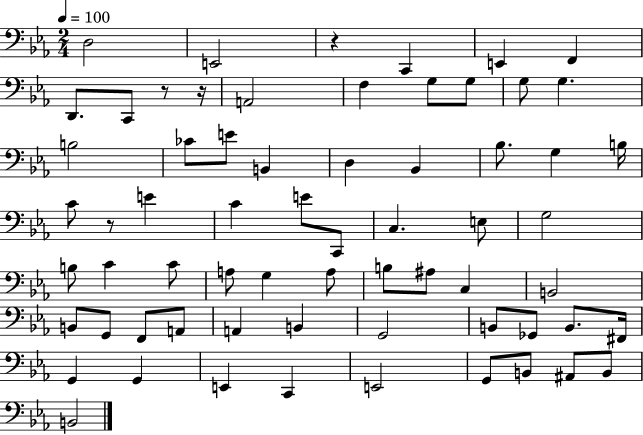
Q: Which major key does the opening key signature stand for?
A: Eb major